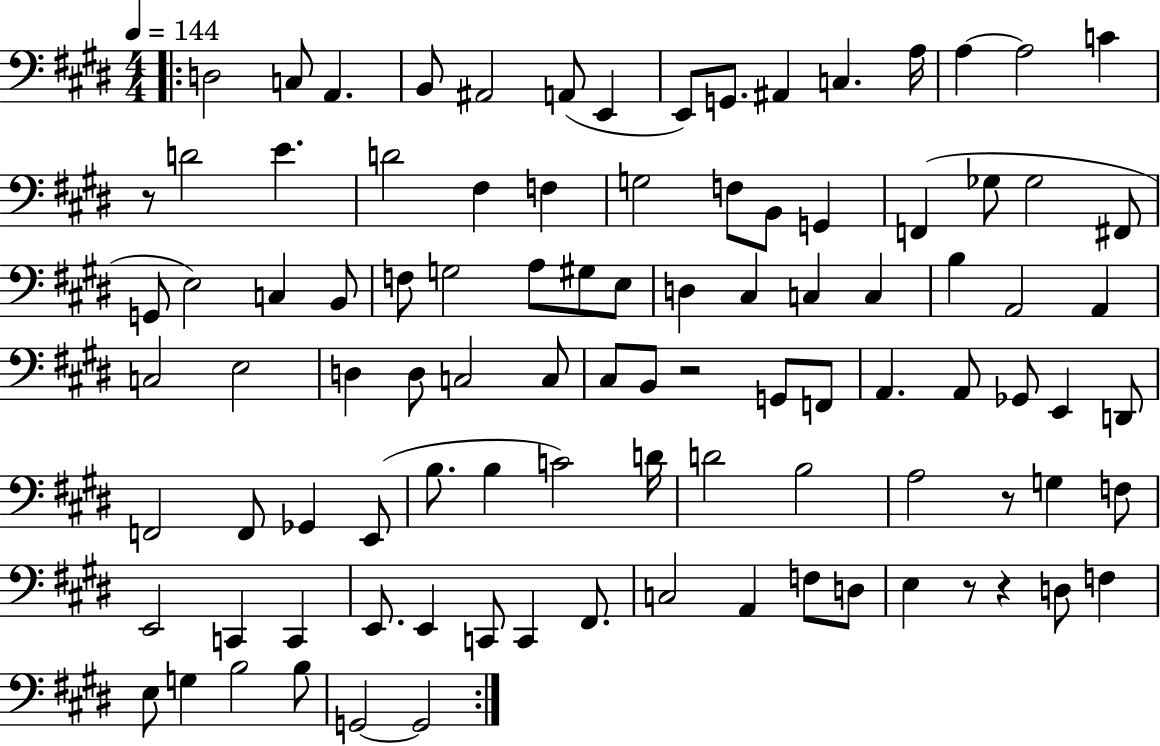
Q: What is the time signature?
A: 4/4